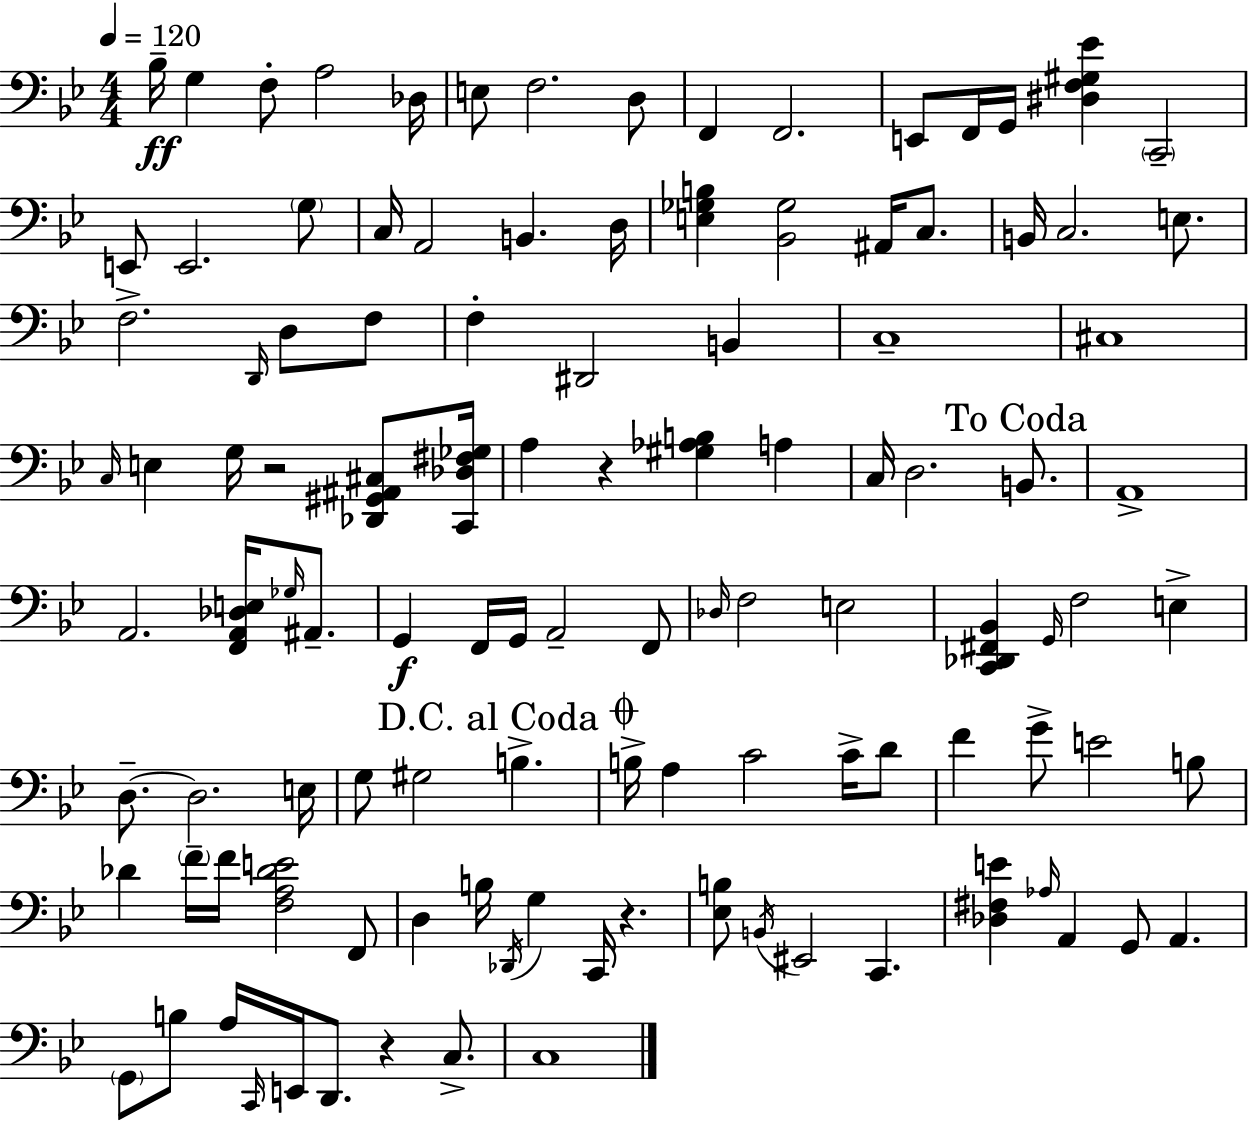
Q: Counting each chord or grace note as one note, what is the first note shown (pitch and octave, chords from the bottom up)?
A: Bb3